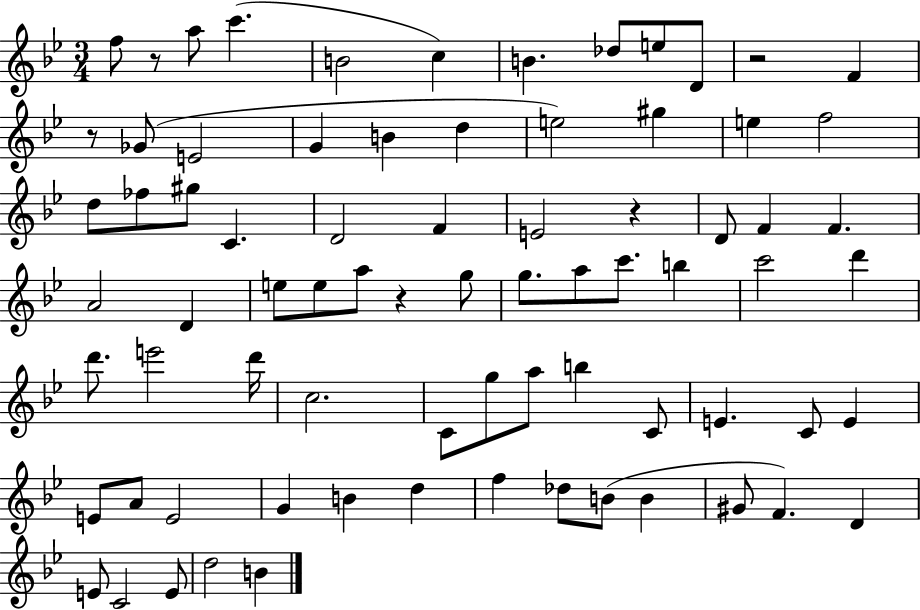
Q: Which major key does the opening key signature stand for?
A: Bb major